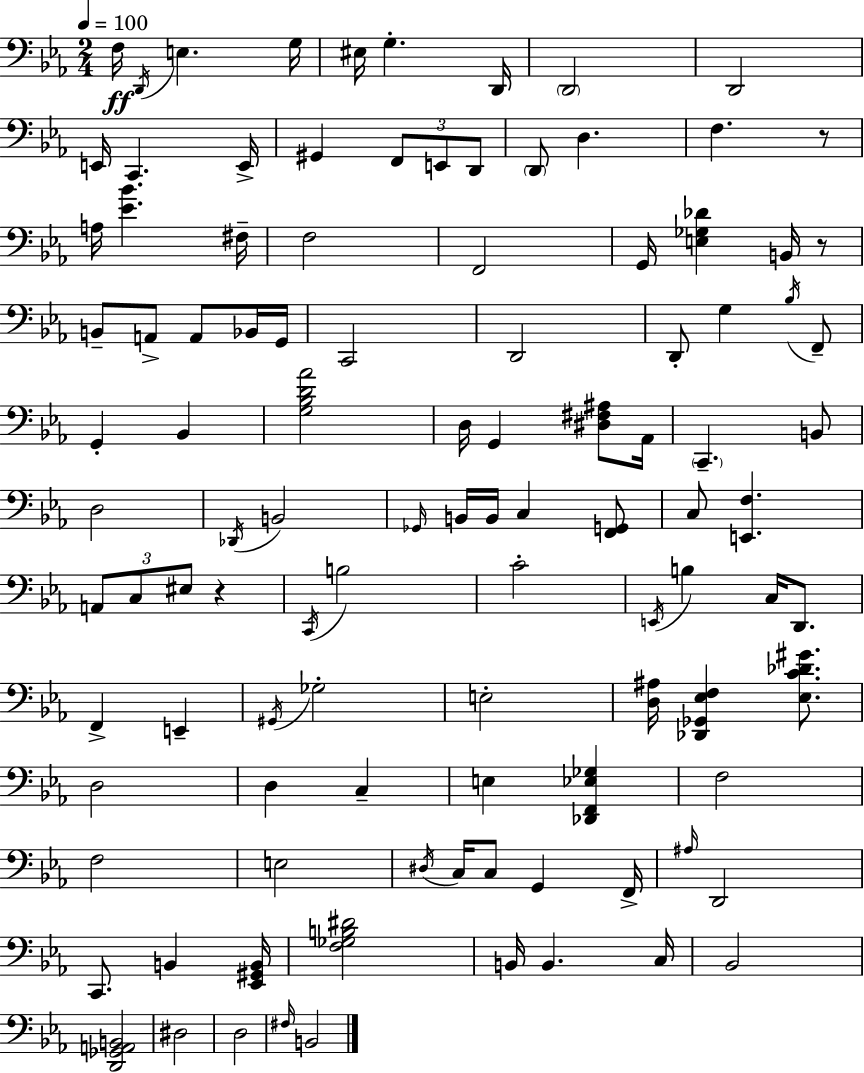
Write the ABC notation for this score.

X:1
T:
M:2/4
L:1/8
Q:1/4=100
K:Cm clef=bass
!ff!F,/2 {/D,,/2} =E,3 G,/2 | ^E,/2 .G,3 D,,/2 | D,,4 | D,,4 |
=E,,/2 C,,3 !accent!=E,,/2 | ^G,,2 (3F,, =E,, D,, | D,, D,3 | F,3 z |
=A,/2 [EB]3 !tenuto!^F,/2 | F,4 | F,,4 | G,,/2 [=E,_G,_D]2 =B,,/2 z |
!tenuto!=B,, !accent!=A,, =A,, _B,,/2 G,,/2 | C,,4 | D,,4 | .D,, G,2 {/B,/2} !tenuto!F,, |
.G,,2 B,,2 | [G,B,DA]4 | D,/2 G,,2 [^D,^F,^A,] _A,,/2 | !tenuto!C,,3 =B,, |
D,4 | {/_D,,/2} =B,,4 | {_G,,/2} =B,,/2 =B,,/2 C,2 [F,,=G,,] | C, [=E,,F,]3 |
(3=A,, C, ^E, z2 | {/C,,/2} =B,4 | .C4 | {/=E,,/2} =B,2 C,/2 D,,3/2 |
!accent!F,,2 !tenuto!=E,,2 | {/^G,,/2} ._G,4 | .=E,4 | [D,^A,]/2 [_D,,_G,,E,F,]2 [E,C_D^G]3/2 |
D,4 | D,2 !tenuto!C,2 | =E,2 [_D,,F,,_E,_G,]2 | F,4 |
F,4 | =E,4 | {/^D,/2} C,/2 C, G,,2 !accent!F,,/2 | {^A,/2} D,,4 |
C,,3/2 =B,,2 [E,,^G,,=B,,]/2 | [F,_G,=B,^D]4 | =B,,/2 =B,,3 C,/2 | B,,4 |
[D,,_G,,=A,,=B,,]4 | ^D,4 | D,4 | {^F,/2} =B,,4 |]